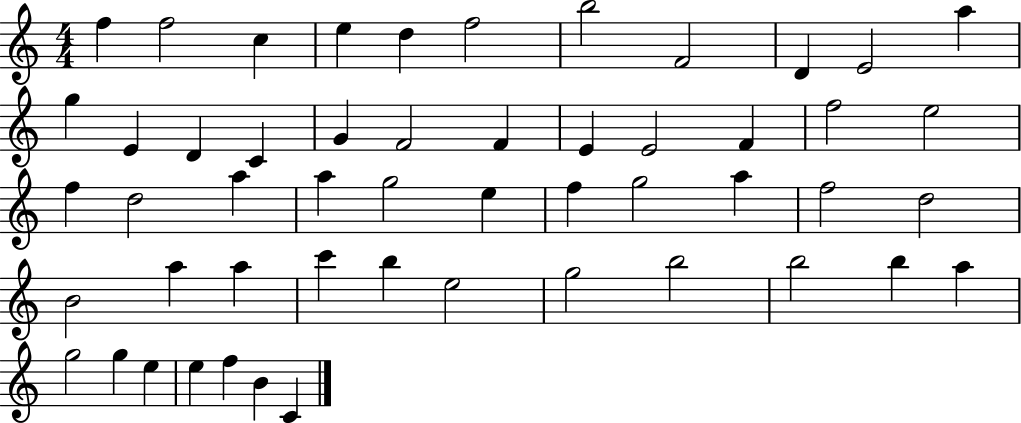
{
  \clef treble
  \numericTimeSignature
  \time 4/4
  \key c \major
  f''4 f''2 c''4 | e''4 d''4 f''2 | b''2 f'2 | d'4 e'2 a''4 | \break g''4 e'4 d'4 c'4 | g'4 f'2 f'4 | e'4 e'2 f'4 | f''2 e''2 | \break f''4 d''2 a''4 | a''4 g''2 e''4 | f''4 g''2 a''4 | f''2 d''2 | \break b'2 a''4 a''4 | c'''4 b''4 e''2 | g''2 b''2 | b''2 b''4 a''4 | \break g''2 g''4 e''4 | e''4 f''4 b'4 c'4 | \bar "|."
}